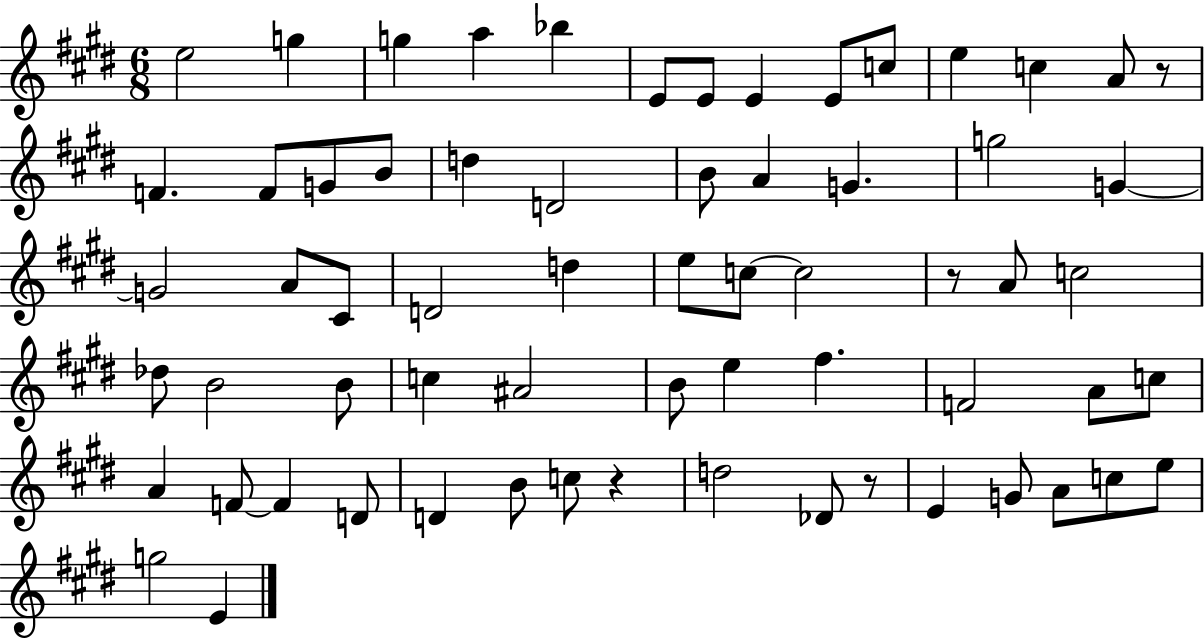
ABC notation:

X:1
T:
M:6/8
L:1/8
K:E
e4 =g2 | =g2 a2 _b2 | E E E2 E =c | e2 =c2 A z |
=F3 =F =G B | =d2 =D4 | B A2 =G3 | =g4 =G2- |
=G4 A C | =D4 =d2 | e =c- =c4 | z A =c4 |
_d B4 B | =c2 ^A4 | B e2 f3 | =F4 A =c |
A2 =F- =F2 =D | =D2 B =c z2 | =d4 _D z | E2 =G A =c e |
=g4 E2 |]